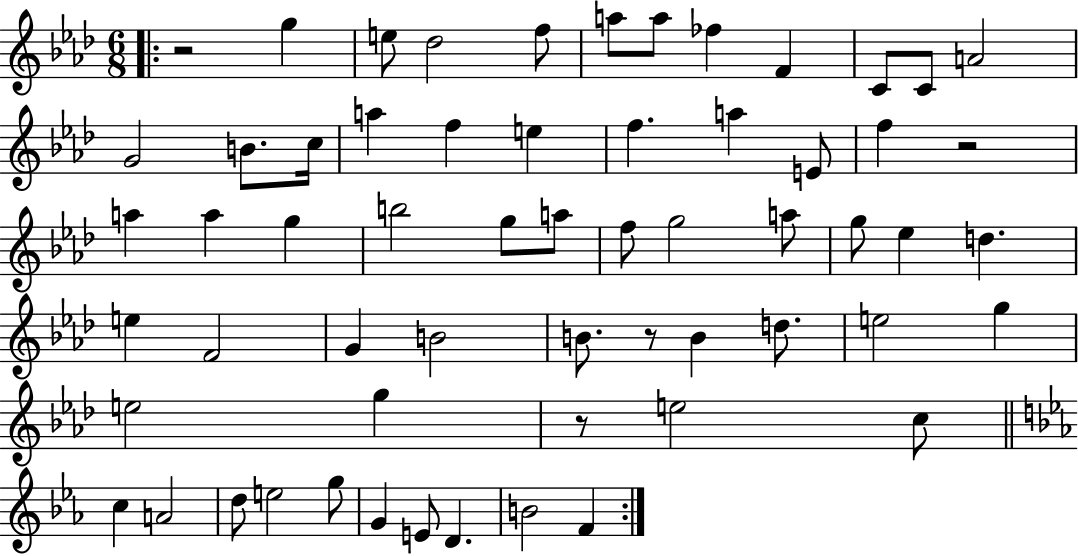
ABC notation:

X:1
T:
M:6/8
L:1/8
K:Ab
|: z4 g2 | =e d4 f | =a =a _f2 =F2 | C C =A4 |
G4 =B3/2 c/2 | =a2 f2 =e2 | f3 =a2 =E | f2 z4 |
=a2 =a2 g2 | =b4 g =a | f g4 =a | g e2 =d3 |
=e2 F4 | G2 =B4 | =B3/2 z =B2 =d3/2 | =e4 g2 |
=e4 g2 | z =e4 c ||
K:Eb
c2 =A4 | d =e4 g | G2 =E D3 | =B4 F2 :|